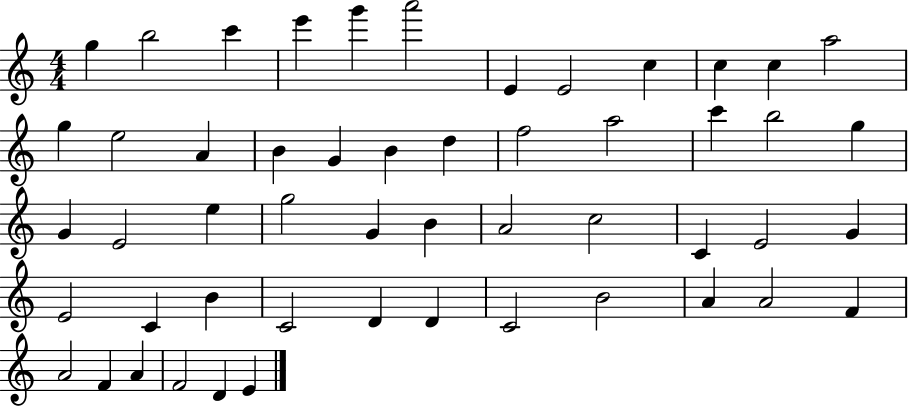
G5/q B5/h C6/q E6/q G6/q A6/h E4/q E4/h C5/q C5/q C5/q A5/h G5/q E5/h A4/q B4/q G4/q B4/q D5/q F5/h A5/h C6/q B5/h G5/q G4/q E4/h E5/q G5/h G4/q B4/q A4/h C5/h C4/q E4/h G4/q E4/h C4/q B4/q C4/h D4/q D4/q C4/h B4/h A4/q A4/h F4/q A4/h F4/q A4/q F4/h D4/q E4/q